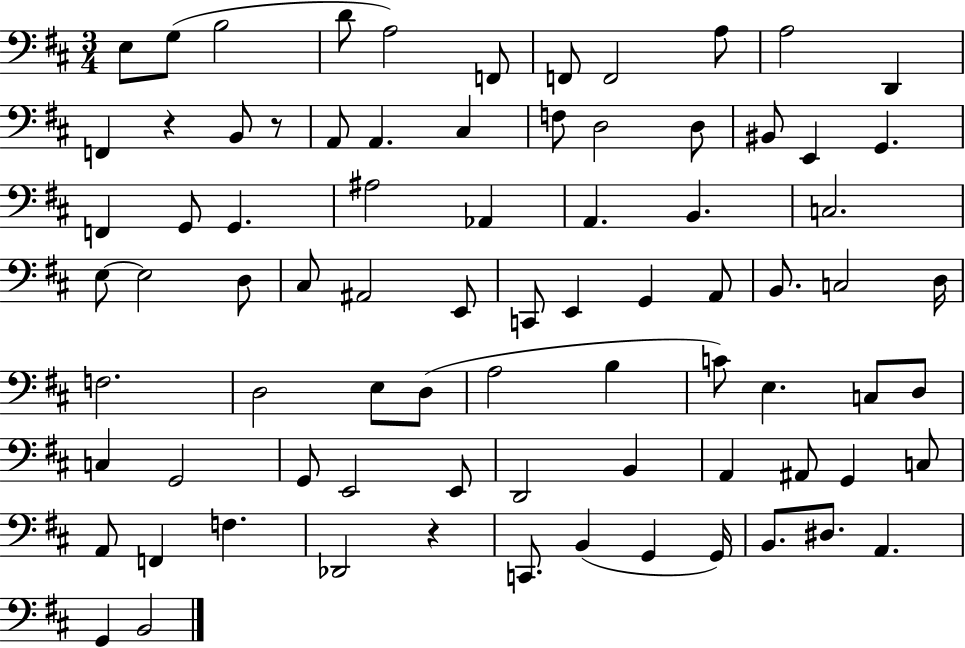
X:1
T:
M:3/4
L:1/8
K:D clef=bass
E, (G, B,4 | D A,4) =F,, | =F,, =F,,4 A, | A,4 D,,2 |
=F,,2 z2 B,, z | A,, A,,3 C,2 | =F, D,4 D, | ^B,, E,,2 G,,3 |
=F,,2 G,, G,,3 | ^A,4 _A,,2 | A,,3 B,,3 | =C,6 |
E,- E,4 D, | C, ^A,,4 E,, | =C,, E,,2 G,,2 A,, | B,,3/2 =C,4 D,/2 |
=F,6 | D,4 E, (D, | A,4 B,2 | =C) E,3 =C, D, |
=C,2 G,,4 | G,, E,,4 E,, | D,,4 B,,2 | A,,2 ^A,, G,,2 =C, |
A,, =F,,2 =F,3 | _D,,4 z2 | =C,,3/2 (B,,2 G,,2 G,,/2) | B,,3/2 ^D,3/2 A,,3 |
G,,2 B,,4 |]